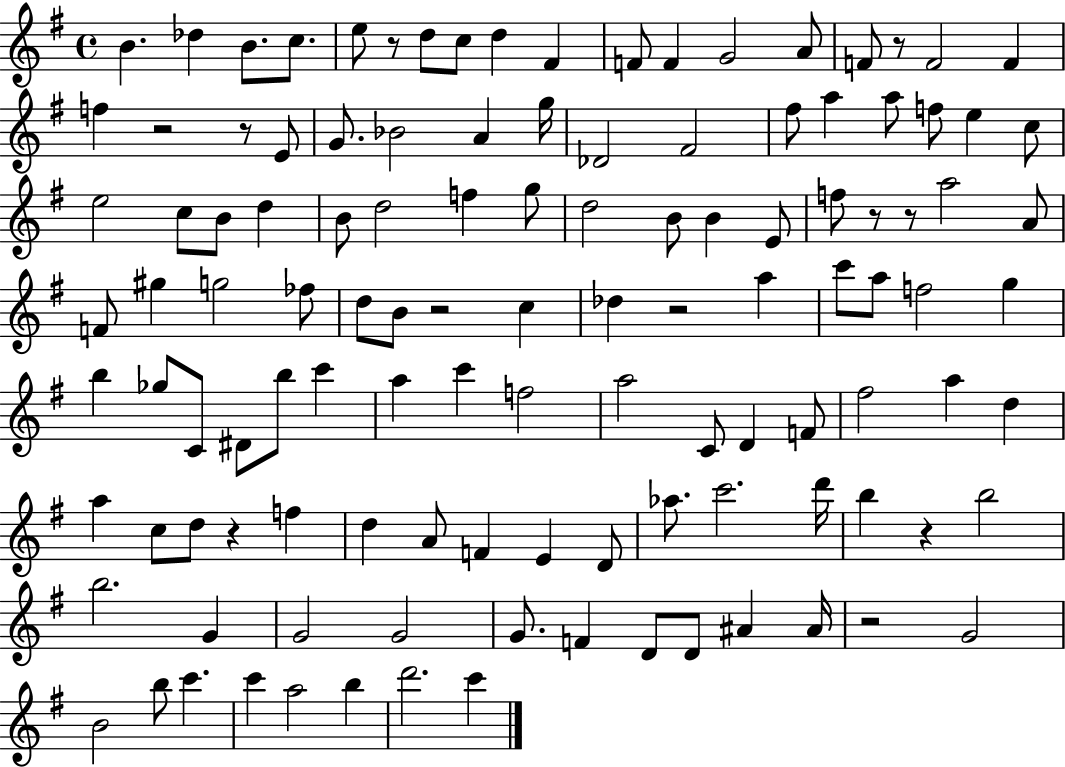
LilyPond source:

{
  \clef treble
  \time 4/4
  \defaultTimeSignature
  \key g \major
  b'4. des''4 b'8. c''8. | e''8 r8 d''8 c''8 d''4 fis'4 | f'8 f'4 g'2 a'8 | f'8 r8 f'2 f'4 | \break f''4 r2 r8 e'8 | g'8. bes'2 a'4 g''16 | des'2 fis'2 | fis''8 a''4 a''8 f''8 e''4 c''8 | \break e''2 c''8 b'8 d''4 | b'8 d''2 f''4 g''8 | d''2 b'8 b'4 e'8 | f''8 r8 r8 a''2 a'8 | \break f'8 gis''4 g''2 fes''8 | d''8 b'8 r2 c''4 | des''4 r2 a''4 | c'''8 a''8 f''2 g''4 | \break b''4 ges''8 c'8 dis'8 b''8 c'''4 | a''4 c'''4 f''2 | a''2 c'8 d'4 f'8 | fis''2 a''4 d''4 | \break a''4 c''8 d''8 r4 f''4 | d''4 a'8 f'4 e'4 d'8 | aes''8. c'''2. d'''16 | b''4 r4 b''2 | \break b''2. g'4 | g'2 g'2 | g'8. f'4 d'8 d'8 ais'4 ais'16 | r2 g'2 | \break b'2 b''8 c'''4. | c'''4 a''2 b''4 | d'''2. c'''4 | \bar "|."
}